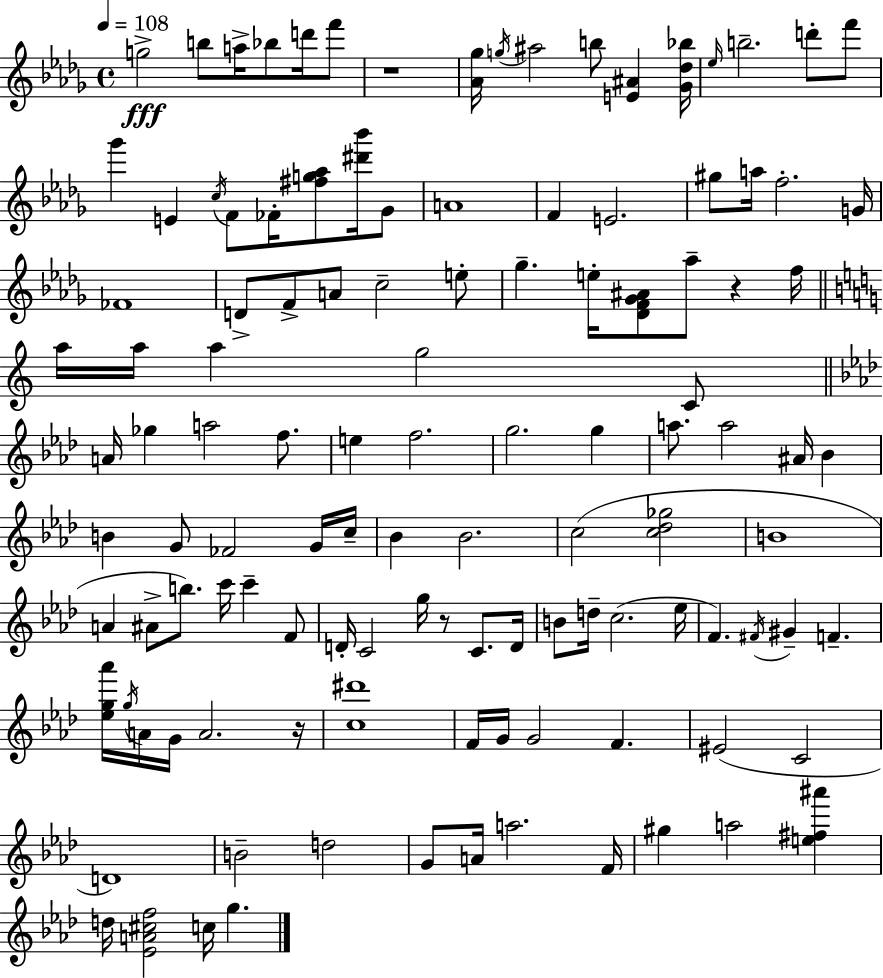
X:1
T:
M:C
L:1/8
Q:1/4=108
K:Bbm
!fff!!accent!=g4 =b !accent!=a/2 _b =d'/2 f' | z8 | [Ag]/2 {/=g/2} ^a4 =b [=E^A]2 [_Gd_b]/2 | {e/2} !tenuto!=b6 .=d' f' |
g'2 =E2 {/c/2} F ._F/2 [^f=ga] [^d'b']/2 _G | =A8 | F2 =E6 | ^g =a/2 .f6 =G/2 |
_F8 | !accent!=D !accent!F =A !tenuto!c4 .=e | !tenuto!g3 .=e/2 [DFG^A] !tenuto!_a z2 f/2 ||
K:C
a/2 a/2 a2 g4 C ||
K:Fm
=A/2 _g2 =a4 f3/2 | =e2 f6 | g6 g2 | =a3/2 =a4 ^A/2 B2 |
=B2 G _F4 G/2 !tenuto!c/2 | B2 B6 | (c4 [cd_g]4 | =B8 |
=A2 !accent!^A =b3/2) c'/2 !tenuto!c'2 F | .=D/2 C4 g/2 z C3/2 =D/2 | =B !tenuto!=d/2 (c6 e/2 | F3) {/^F/2} !tenuto!^G2 !tenuto!=F3 |
[ega']/2 {/g/2} =A/2 G/2 =A6 z/2 | [c^d']8 | F/2 G/2 G4 F3 | (^E4 C4 |
=D8) | !tenuto!=B4 =d4 | G =A/2 =a6 F/2 | ^g2 =a4 [=e^f^a']2 |
=d/2 [E=A^cf]4 =c/2 g3 |]